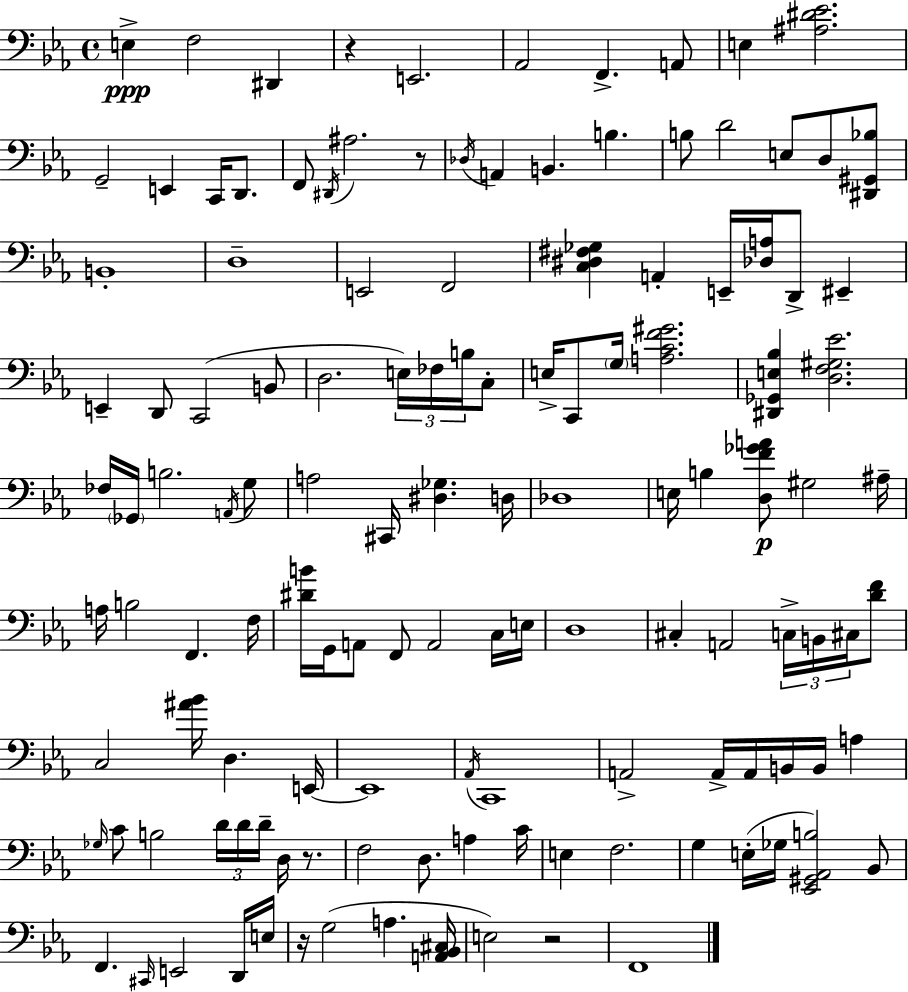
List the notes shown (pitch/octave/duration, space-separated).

E3/q F3/h D#2/q R/q E2/h. Ab2/h F2/q. A2/e E3/q [A#3,D#4,Eb4]/h. G2/h E2/q C2/s D2/e. F2/e {D#2/s} A#3/h. R/e {Db3/s} A2/q B2/q. B3/q. B3/e D4/h E3/e D3/e [D#2,G#2,Bb3]/e B2/w D3/w E2/h F2/h [C3,D#3,F#3,Gb3]/q A2/q E2/s [Db3,A3]/s D2/e E#2/q E2/q D2/e C2/h B2/e D3/h. 3(E3/s Fb3/s B3/s) C3/e E3/s C2/e G3/s [A3,C4,F4,G#4]/h. [D#2,Gb2,E3,Bb3]/q [D3,F3,G#3,Eb4]/h. Fb3/s Gb2/s B3/h. {A2/s} G3/e A3/h C#2/s [D#3,Gb3]/q. D3/s Db3/w E3/s B3/q [D3,F4,Gb4,A4]/e G#3/h A#3/s A3/s B3/h F2/q. F3/s [D#4,B4]/s G2/s A2/e F2/e A2/h C3/s E3/s D3/w C#3/q A2/h 3(C3/s B2/s C#3/s) [D4,F4]/e C3/h [A#4,Bb4]/s D3/q. E2/s E2/w {Ab2/s} C2/w A2/h A2/s A2/s B2/s B2/s A3/q {Gb3/s} C4/e B3/h 3(D4/s D4/s D4/s) D3/s R/e. F3/h D3/e. A3/q C4/s E3/q F3/h. G3/q E3/s Gb3/s [Eb2,G#2,Ab2,B3]/h Bb2/e F2/q. {C#2/s} E2/h D2/s E3/s R/s G3/h A3/q. [A2,Bb2,C#3]/s E3/h R/h F2/w